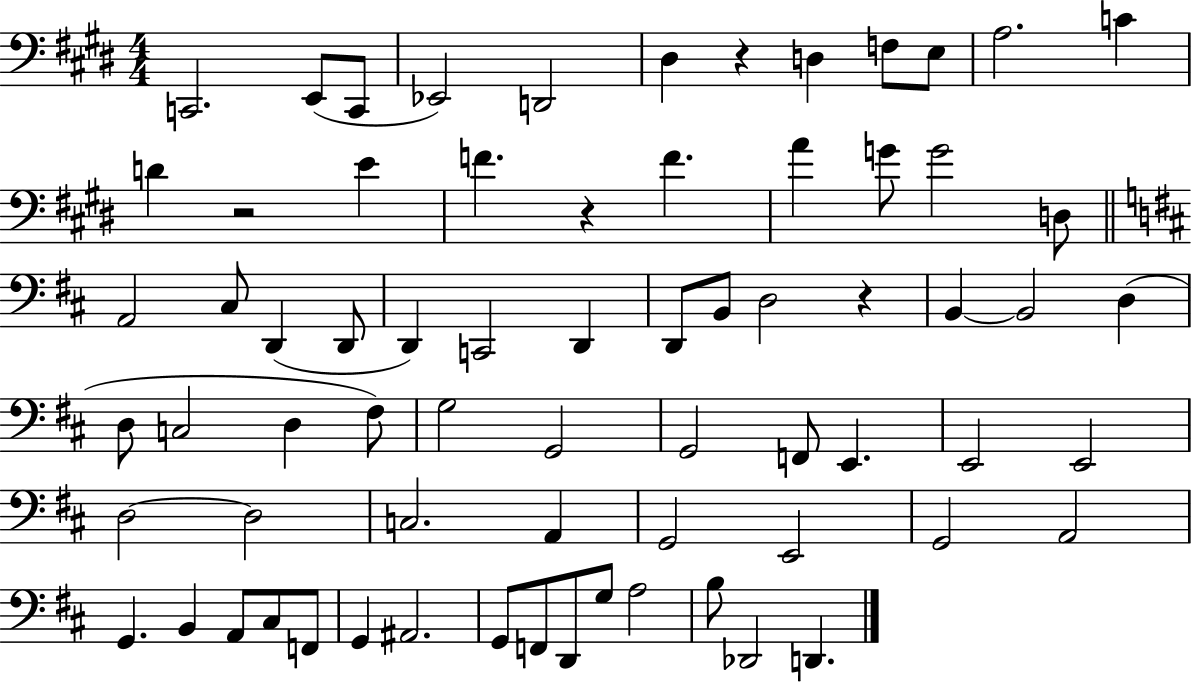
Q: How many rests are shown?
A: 4